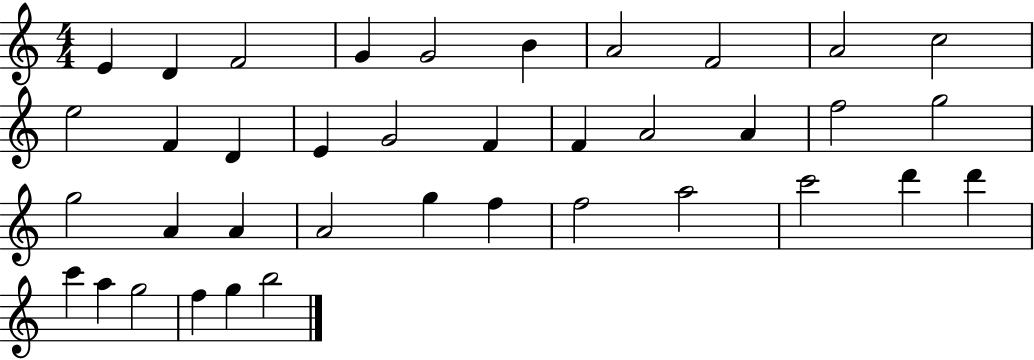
{
  \clef treble
  \numericTimeSignature
  \time 4/4
  \key c \major
  e'4 d'4 f'2 | g'4 g'2 b'4 | a'2 f'2 | a'2 c''2 | \break e''2 f'4 d'4 | e'4 g'2 f'4 | f'4 a'2 a'4 | f''2 g''2 | \break g''2 a'4 a'4 | a'2 g''4 f''4 | f''2 a''2 | c'''2 d'''4 d'''4 | \break c'''4 a''4 g''2 | f''4 g''4 b''2 | \bar "|."
}